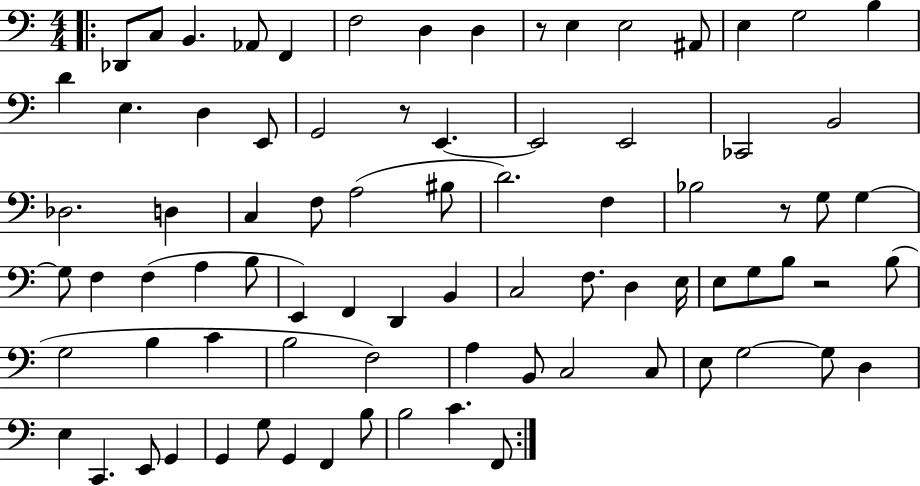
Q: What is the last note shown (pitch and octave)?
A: F2